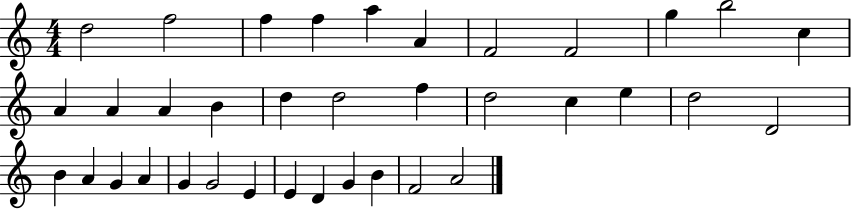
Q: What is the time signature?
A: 4/4